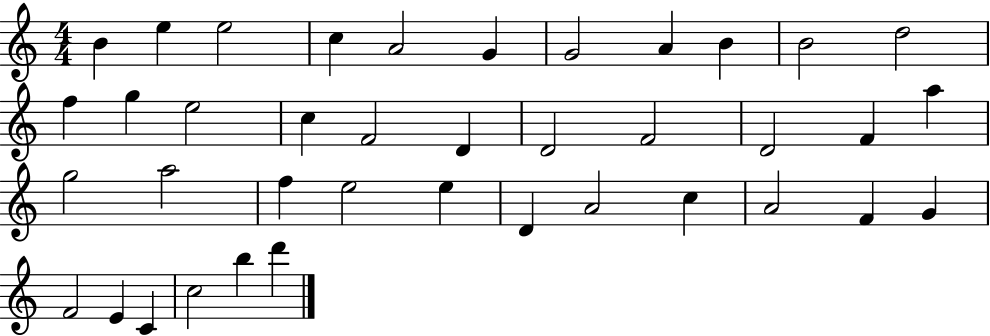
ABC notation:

X:1
T:
M:4/4
L:1/8
K:C
B2 e2 e4 | c2 A4 G2 | G4 A2 B2 | B4 d4 |
f2 g2 e4 | c2 F4 D2 | D4 F4 | D4 F2 a2 |
g4 a4 | f2 e4 e2 | D2 A4 c2 | A4 F2 G2 |
F4 E2 C2 | c4 b2 d'2 |]